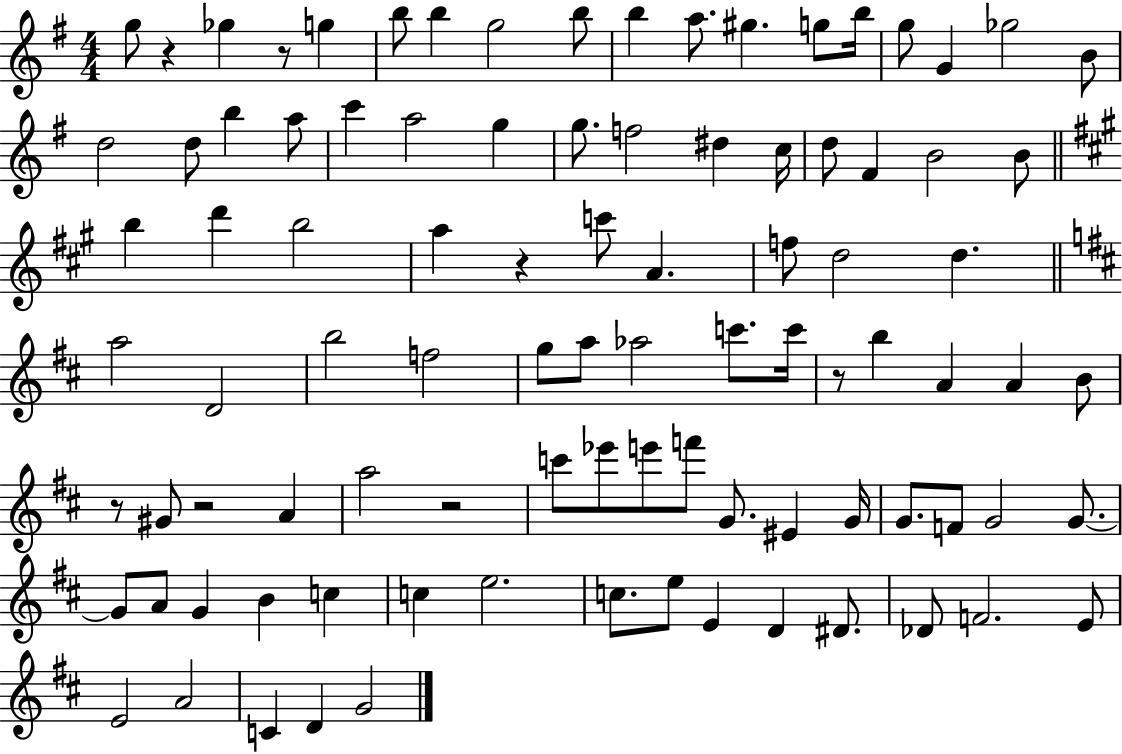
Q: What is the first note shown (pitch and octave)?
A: G5